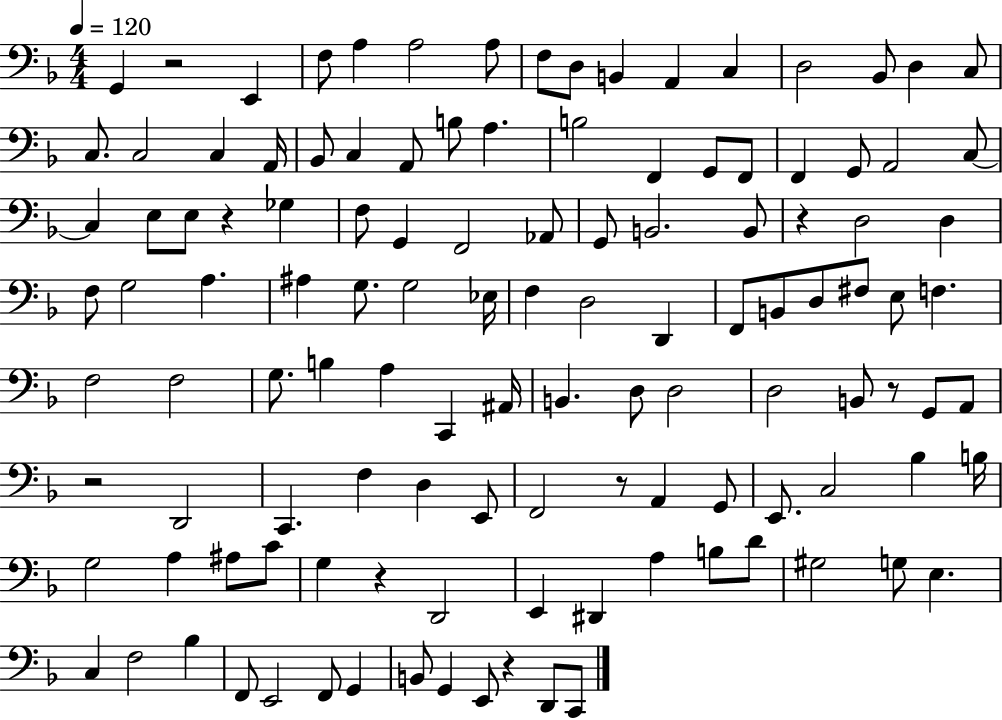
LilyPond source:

{
  \clef bass
  \numericTimeSignature
  \time 4/4
  \key f \major
  \tempo 4 = 120
  g,4 r2 e,4 | f8 a4 a2 a8 | f8 d8 b,4 a,4 c4 | d2 bes,8 d4 c8 | \break c8. c2 c4 a,16 | bes,8 c4 a,8 b8 a4. | b2 f,4 g,8 f,8 | f,4 g,8 a,2 c8~ | \break c4 e8 e8 r4 ges4 | f8 g,4 f,2 aes,8 | g,8 b,2. b,8 | r4 d2 d4 | \break f8 g2 a4. | ais4 g8. g2 ees16 | f4 d2 d,4 | f,8 b,8 d8 fis8 e8 f4. | \break f2 f2 | g8. b4 a4 c,4 ais,16 | b,4. d8 d2 | d2 b,8 r8 g,8 a,8 | \break r2 d,2 | c,4. f4 d4 e,8 | f,2 r8 a,4 g,8 | e,8. c2 bes4 b16 | \break g2 a4 ais8 c'8 | g4 r4 d,2 | e,4 dis,4 a4 b8 d'8 | gis2 g8 e4. | \break c4 f2 bes4 | f,8 e,2 f,8 g,4 | b,8 g,4 e,8 r4 d,8 c,8 | \bar "|."
}